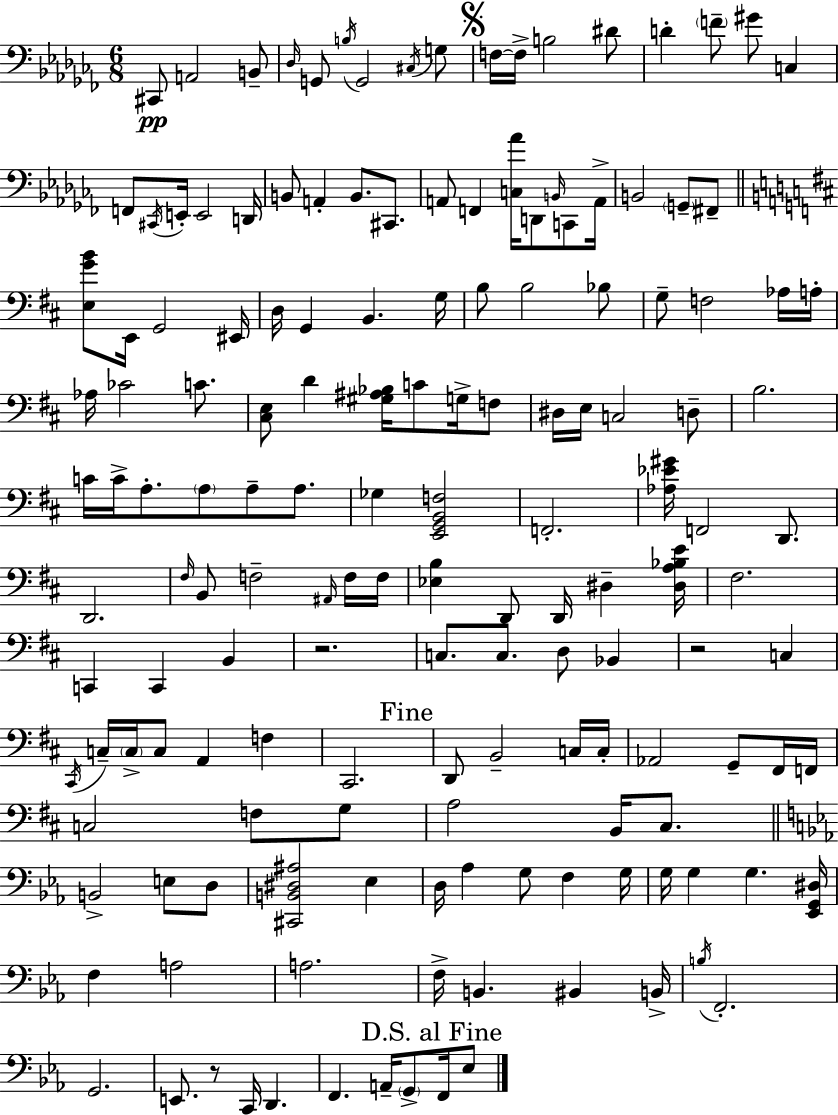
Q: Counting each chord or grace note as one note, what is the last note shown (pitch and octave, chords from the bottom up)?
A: Eb3